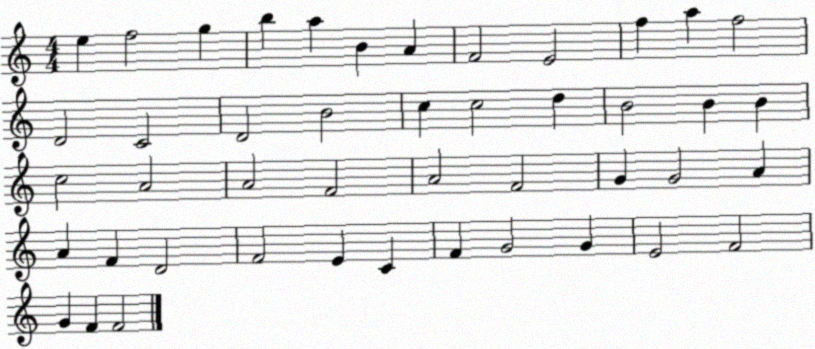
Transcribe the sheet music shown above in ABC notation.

X:1
T:
M:4/4
L:1/8
K:C
e2 f4 g2 | b2 a2 B2 A2 | F4 E4 | f2 a2 f4 |
D4 C4 | D4 B4 | c2 c4 d2 | B4 B2 B2 |
c4 A4 | A4 F4 | A4 F4 | G2 G4 A2 |
A2 F2 D4 | F4 E2 C2 | F2 G4 G2 | E4 F4 |
G2 F2 F4 |]